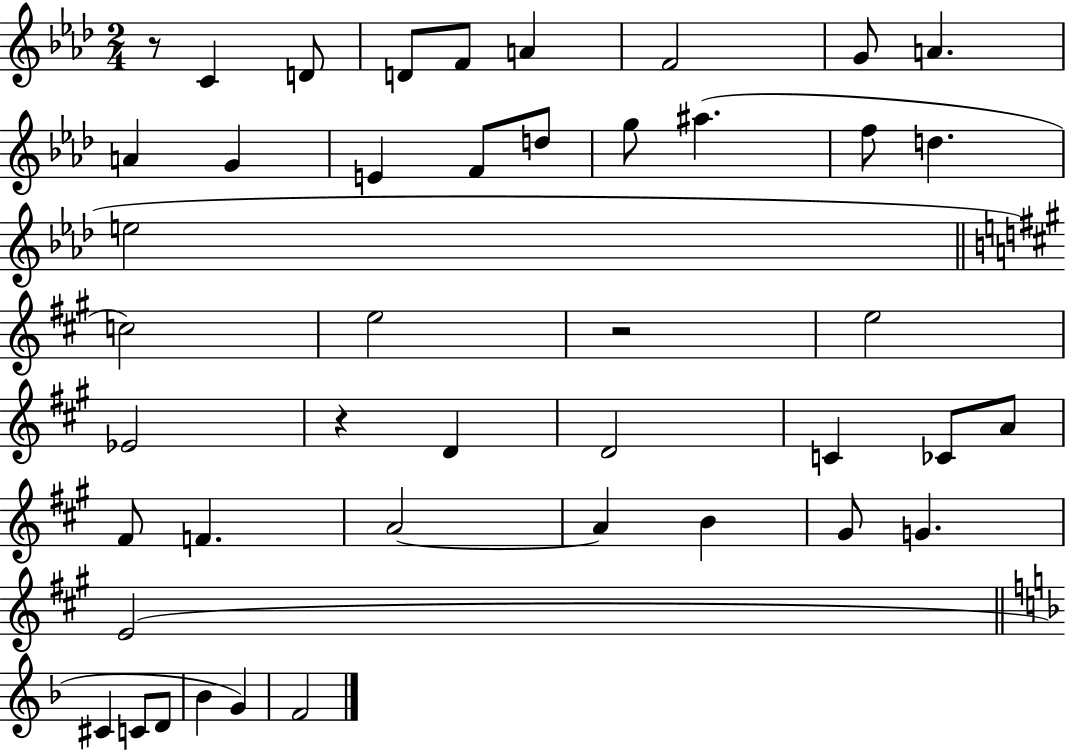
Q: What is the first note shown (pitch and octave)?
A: C4